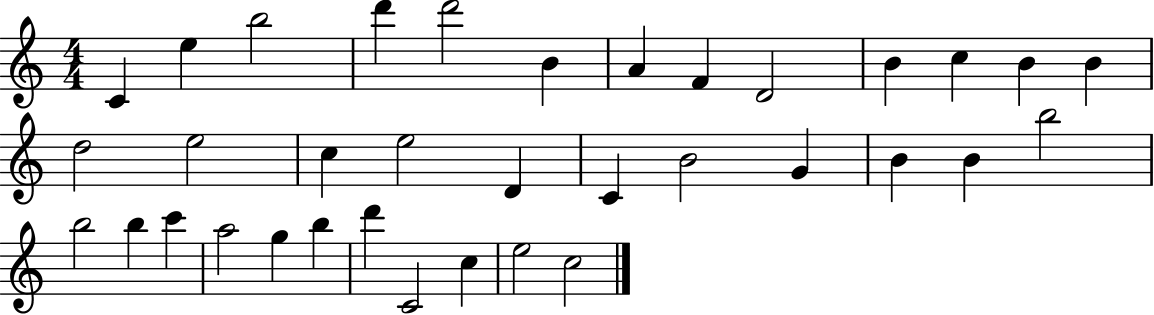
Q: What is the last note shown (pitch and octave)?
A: C5